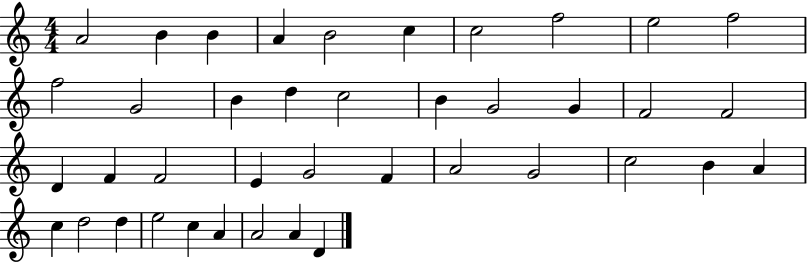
X:1
T:
M:4/4
L:1/8
K:C
A4 B2 B2 | A2 B4 c2 | c4 f4 | e4 f4 |
f4 G4 | B2 d2 c4 | B2 G4 G2 | F4 F4 |
D2 F2 F4 | E2 G4 F2 | A4 G4 | c4 B2 A2 |
c2 d4 d2 | e4 c2 A2 | A4 A2 D2 |]